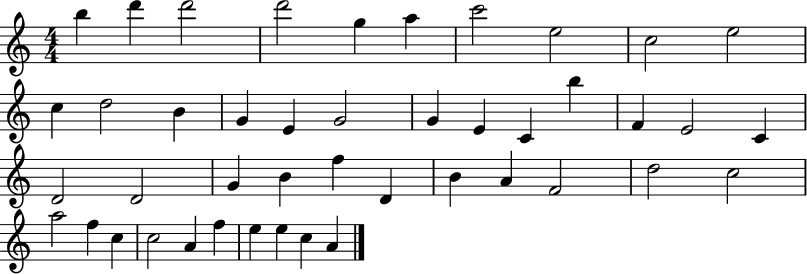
B5/q D6/q D6/h D6/h G5/q A5/q C6/h E5/h C5/h E5/h C5/q D5/h B4/q G4/q E4/q G4/h G4/q E4/q C4/q B5/q F4/q E4/h C4/q D4/h D4/h G4/q B4/q F5/q D4/q B4/q A4/q F4/h D5/h C5/h A5/h F5/q C5/q C5/h A4/q F5/q E5/q E5/q C5/q A4/q